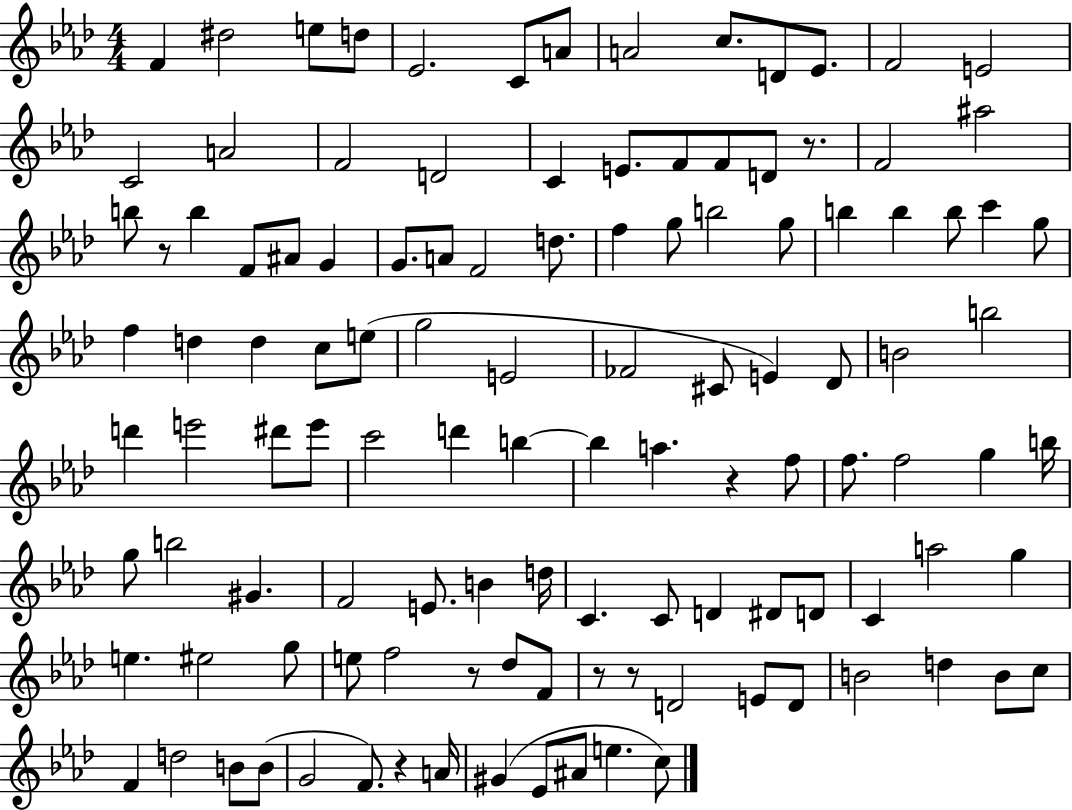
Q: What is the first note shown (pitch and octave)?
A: F4